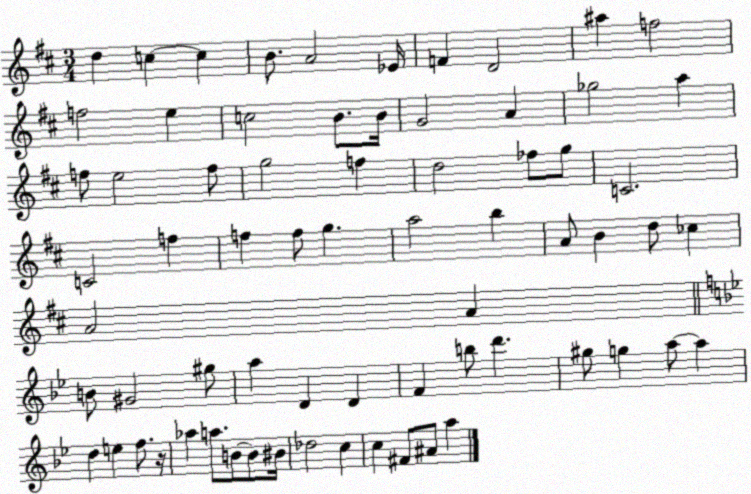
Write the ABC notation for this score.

X:1
T:
M:3/4
L:1/8
K:D
d2 =c2- =c2 | B3/2 A4 _E/2 | =F2 D4 | ^a2 =f4 |
=f4 e2 | =c4 B3/2 B/2 | G4 A2 | _g4 a2 |
=f e4 =f | g4 =f2 | d4 _f g | =C6 |
=C4 =f2 | =f2 =f g3 | a4 b2 | A B2 d _c2 |
A4 A2 ||
K:Bb
=B ^G4 ^g | a2 D2 D2 | F2 =b d'3 | ^g =g2 a- a2 |
d2 =e2 f3/2 z/2 | _a2 =a3/2 =B- =B ^B/2 | _d4 c2 | c2 ^F ^A =a2 |]